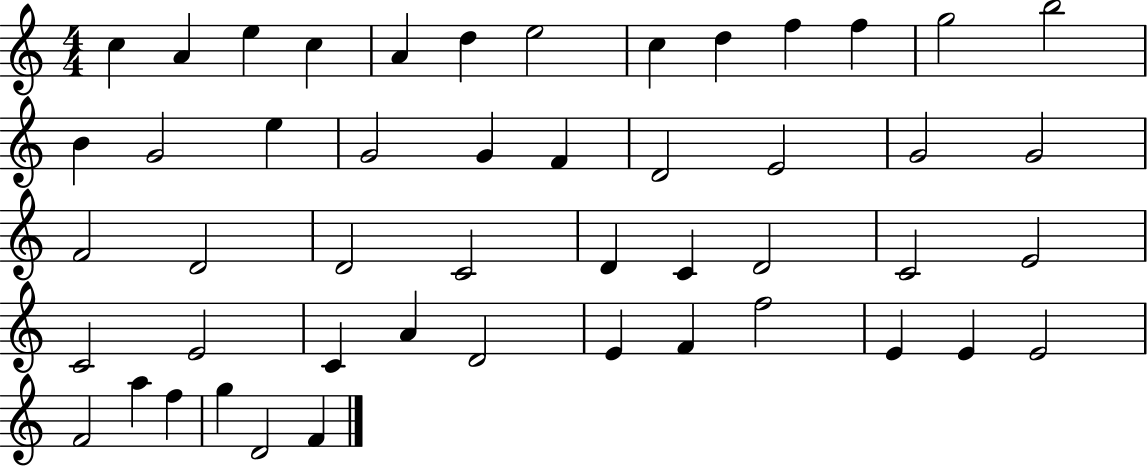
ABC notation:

X:1
T:
M:4/4
L:1/8
K:C
c2 A2 e2 c2 | A2 d2 e4 | c2 d2 f2 f2 | g4 b4 |
B2 G4 e2 | G4 G2 F2 | D4 E4 | G4 G4 |
F4 D4 | D4 C4 | D2 C2 D4 | C4 E4 |
C4 E4 | C2 A2 D4 | E2 F2 f4 | E2 E2 E4 |
F4 a2 f2 | g2 D4 F2 |]